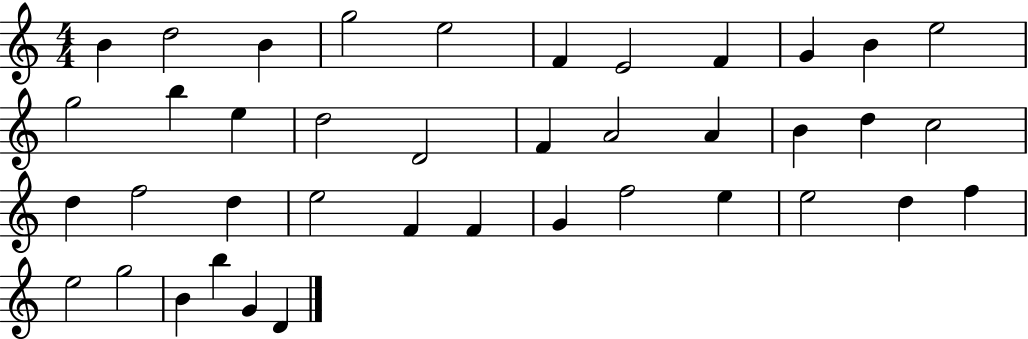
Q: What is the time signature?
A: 4/4